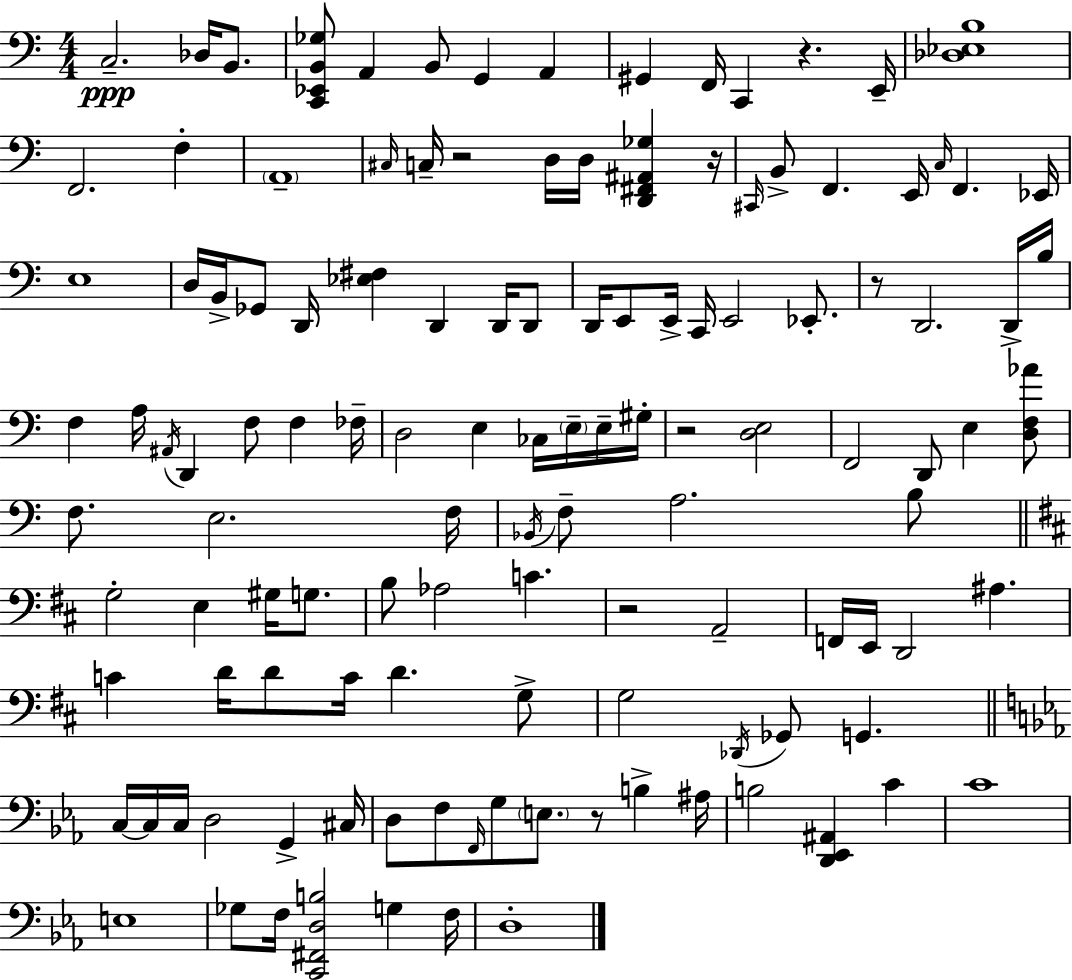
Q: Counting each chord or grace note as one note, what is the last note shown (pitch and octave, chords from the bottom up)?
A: D3